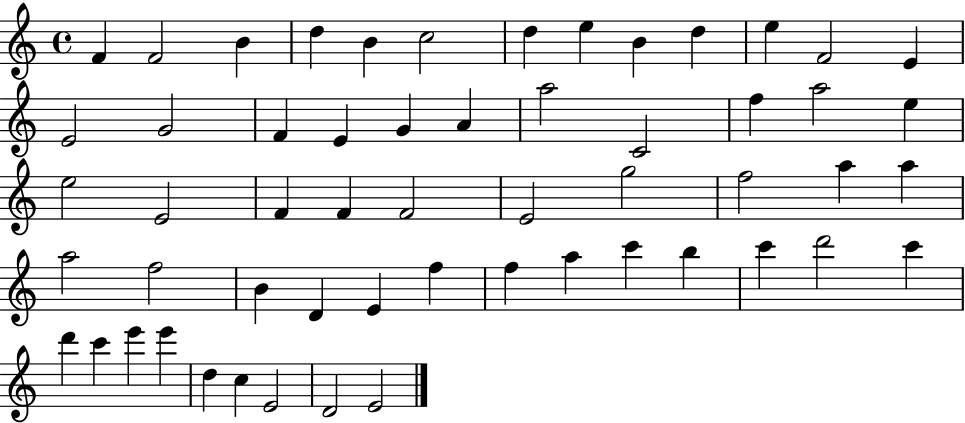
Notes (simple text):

F4/q F4/h B4/q D5/q B4/q C5/h D5/q E5/q B4/q D5/q E5/q F4/h E4/q E4/h G4/h F4/q E4/q G4/q A4/q A5/h C4/h F5/q A5/h E5/q E5/h E4/h F4/q F4/q F4/h E4/h G5/h F5/h A5/q A5/q A5/h F5/h B4/q D4/q E4/q F5/q F5/q A5/q C6/q B5/q C6/q D6/h C6/q D6/q C6/q E6/q E6/q D5/q C5/q E4/h D4/h E4/h